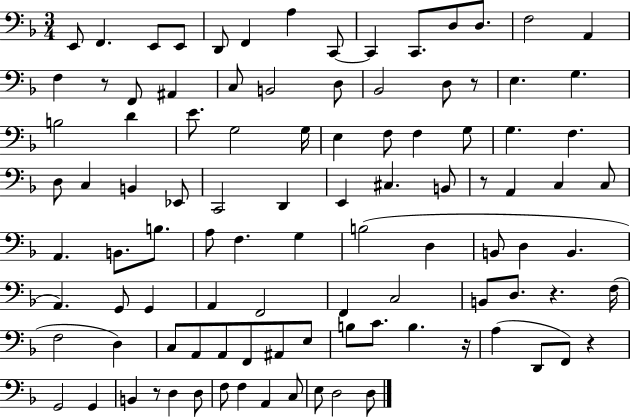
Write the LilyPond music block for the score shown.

{
  \clef bass
  \numericTimeSignature
  \time 3/4
  \key f \major
  e,8 f,4. e,8 e,8 | d,8 f,4 a4 c,8~ | c,4 c,8. d8 d8. | f2 a,4 | \break f4 r8 f,8 ais,4 | c8 b,2 d8 | bes,2 d8 r8 | e4. g4. | \break b2 d'4 | e'8. g2 g16 | e4 f8 f4 g8 | g4. f4. | \break d8 c4 b,4 ees,8 | c,2 d,4 | e,4 cis4. b,8 | r8 a,4 c4 c8 | \break a,4. b,8. b8. | a8 f4. g4 | b2( d4 | b,8 d4 b,4. | \break a,4.) g,8 g,4 | a,4 f,2 | f,4 c2 | b,8 d8. r4. f16( | \break f2 d4) | c8 a,8 a,8 f,8 ais,8 e8 | b8 c'8. b4. r16 | a4( d,8 f,8) r4 | \break g,2 g,4 | b,4 r8 d4 d8 | f8 f4 a,4 c8 | e8 d2 d8 | \break \bar "|."
}